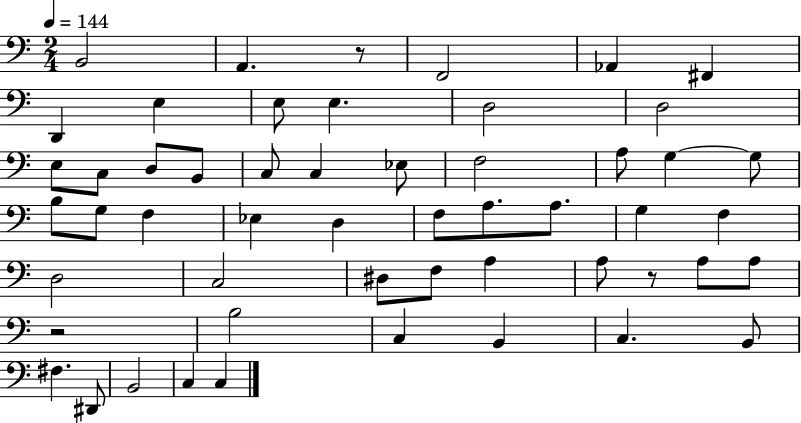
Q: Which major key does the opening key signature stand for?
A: C major